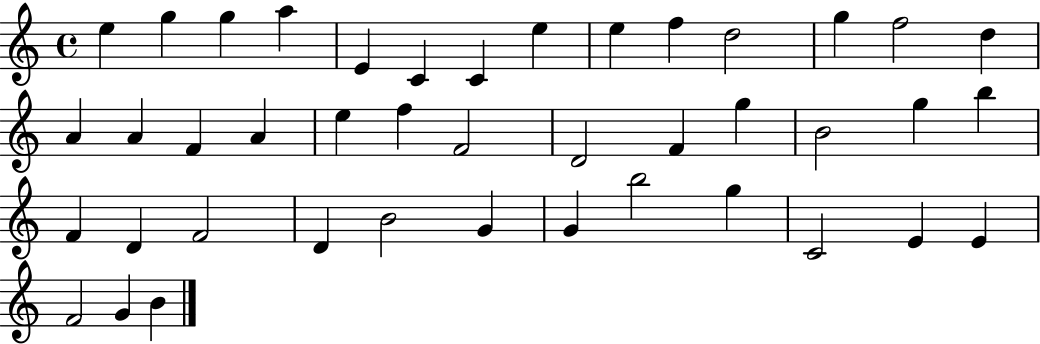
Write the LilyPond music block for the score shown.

{
  \clef treble
  \time 4/4
  \defaultTimeSignature
  \key c \major
  e''4 g''4 g''4 a''4 | e'4 c'4 c'4 e''4 | e''4 f''4 d''2 | g''4 f''2 d''4 | \break a'4 a'4 f'4 a'4 | e''4 f''4 f'2 | d'2 f'4 g''4 | b'2 g''4 b''4 | \break f'4 d'4 f'2 | d'4 b'2 g'4 | g'4 b''2 g''4 | c'2 e'4 e'4 | \break f'2 g'4 b'4 | \bar "|."
}